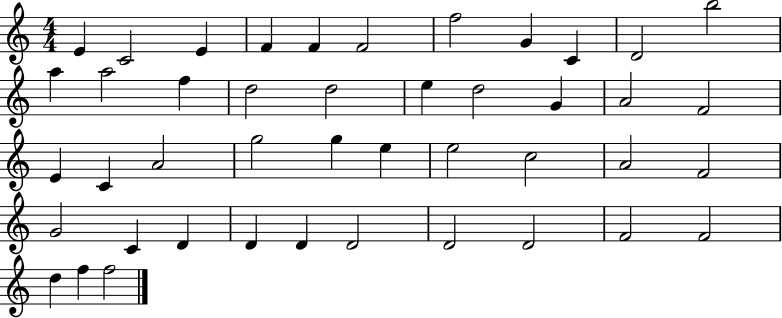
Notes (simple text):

E4/q C4/h E4/q F4/q F4/q F4/h F5/h G4/q C4/q D4/h B5/h A5/q A5/h F5/q D5/h D5/h E5/q D5/h G4/q A4/h F4/h E4/q C4/q A4/h G5/h G5/q E5/q E5/h C5/h A4/h F4/h G4/h C4/q D4/q D4/q D4/q D4/h D4/h D4/h F4/h F4/h D5/q F5/q F5/h